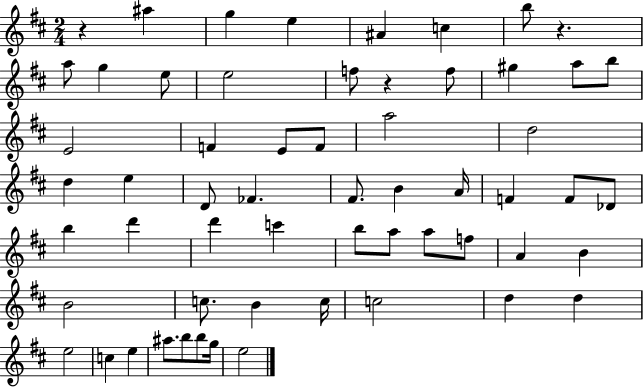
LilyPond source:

{
  \clef treble
  \numericTimeSignature
  \time 2/4
  \key d \major
  r4 ais''4 | g''4 e''4 | ais'4 c''4 | b''8 r4. | \break a''8 g''4 e''8 | e''2 | f''8 r4 f''8 | gis''4 a''8 b''8 | \break e'2 | f'4 e'8 f'8 | a''2 | d''2 | \break d''4 e''4 | d'8 fes'4. | fis'8. b'4 a'16 | f'4 f'8 des'8 | \break b''4 d'''4 | d'''4 c'''4 | b''8 a''8 a''8 f''8 | a'4 b'4 | \break b'2 | c''8. b'4 c''16 | c''2 | d''4 d''4 | \break e''2 | c''4 e''4 | ais''8. b''8 b''8 g''16 | e''2 | \break \bar "|."
}